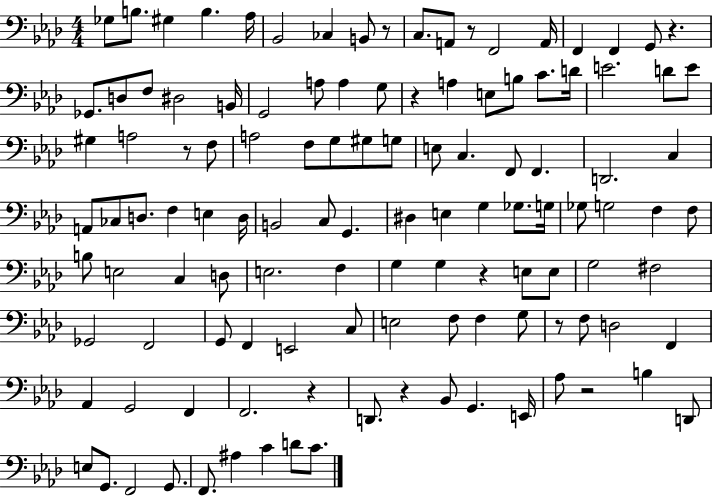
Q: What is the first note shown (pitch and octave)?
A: Gb3